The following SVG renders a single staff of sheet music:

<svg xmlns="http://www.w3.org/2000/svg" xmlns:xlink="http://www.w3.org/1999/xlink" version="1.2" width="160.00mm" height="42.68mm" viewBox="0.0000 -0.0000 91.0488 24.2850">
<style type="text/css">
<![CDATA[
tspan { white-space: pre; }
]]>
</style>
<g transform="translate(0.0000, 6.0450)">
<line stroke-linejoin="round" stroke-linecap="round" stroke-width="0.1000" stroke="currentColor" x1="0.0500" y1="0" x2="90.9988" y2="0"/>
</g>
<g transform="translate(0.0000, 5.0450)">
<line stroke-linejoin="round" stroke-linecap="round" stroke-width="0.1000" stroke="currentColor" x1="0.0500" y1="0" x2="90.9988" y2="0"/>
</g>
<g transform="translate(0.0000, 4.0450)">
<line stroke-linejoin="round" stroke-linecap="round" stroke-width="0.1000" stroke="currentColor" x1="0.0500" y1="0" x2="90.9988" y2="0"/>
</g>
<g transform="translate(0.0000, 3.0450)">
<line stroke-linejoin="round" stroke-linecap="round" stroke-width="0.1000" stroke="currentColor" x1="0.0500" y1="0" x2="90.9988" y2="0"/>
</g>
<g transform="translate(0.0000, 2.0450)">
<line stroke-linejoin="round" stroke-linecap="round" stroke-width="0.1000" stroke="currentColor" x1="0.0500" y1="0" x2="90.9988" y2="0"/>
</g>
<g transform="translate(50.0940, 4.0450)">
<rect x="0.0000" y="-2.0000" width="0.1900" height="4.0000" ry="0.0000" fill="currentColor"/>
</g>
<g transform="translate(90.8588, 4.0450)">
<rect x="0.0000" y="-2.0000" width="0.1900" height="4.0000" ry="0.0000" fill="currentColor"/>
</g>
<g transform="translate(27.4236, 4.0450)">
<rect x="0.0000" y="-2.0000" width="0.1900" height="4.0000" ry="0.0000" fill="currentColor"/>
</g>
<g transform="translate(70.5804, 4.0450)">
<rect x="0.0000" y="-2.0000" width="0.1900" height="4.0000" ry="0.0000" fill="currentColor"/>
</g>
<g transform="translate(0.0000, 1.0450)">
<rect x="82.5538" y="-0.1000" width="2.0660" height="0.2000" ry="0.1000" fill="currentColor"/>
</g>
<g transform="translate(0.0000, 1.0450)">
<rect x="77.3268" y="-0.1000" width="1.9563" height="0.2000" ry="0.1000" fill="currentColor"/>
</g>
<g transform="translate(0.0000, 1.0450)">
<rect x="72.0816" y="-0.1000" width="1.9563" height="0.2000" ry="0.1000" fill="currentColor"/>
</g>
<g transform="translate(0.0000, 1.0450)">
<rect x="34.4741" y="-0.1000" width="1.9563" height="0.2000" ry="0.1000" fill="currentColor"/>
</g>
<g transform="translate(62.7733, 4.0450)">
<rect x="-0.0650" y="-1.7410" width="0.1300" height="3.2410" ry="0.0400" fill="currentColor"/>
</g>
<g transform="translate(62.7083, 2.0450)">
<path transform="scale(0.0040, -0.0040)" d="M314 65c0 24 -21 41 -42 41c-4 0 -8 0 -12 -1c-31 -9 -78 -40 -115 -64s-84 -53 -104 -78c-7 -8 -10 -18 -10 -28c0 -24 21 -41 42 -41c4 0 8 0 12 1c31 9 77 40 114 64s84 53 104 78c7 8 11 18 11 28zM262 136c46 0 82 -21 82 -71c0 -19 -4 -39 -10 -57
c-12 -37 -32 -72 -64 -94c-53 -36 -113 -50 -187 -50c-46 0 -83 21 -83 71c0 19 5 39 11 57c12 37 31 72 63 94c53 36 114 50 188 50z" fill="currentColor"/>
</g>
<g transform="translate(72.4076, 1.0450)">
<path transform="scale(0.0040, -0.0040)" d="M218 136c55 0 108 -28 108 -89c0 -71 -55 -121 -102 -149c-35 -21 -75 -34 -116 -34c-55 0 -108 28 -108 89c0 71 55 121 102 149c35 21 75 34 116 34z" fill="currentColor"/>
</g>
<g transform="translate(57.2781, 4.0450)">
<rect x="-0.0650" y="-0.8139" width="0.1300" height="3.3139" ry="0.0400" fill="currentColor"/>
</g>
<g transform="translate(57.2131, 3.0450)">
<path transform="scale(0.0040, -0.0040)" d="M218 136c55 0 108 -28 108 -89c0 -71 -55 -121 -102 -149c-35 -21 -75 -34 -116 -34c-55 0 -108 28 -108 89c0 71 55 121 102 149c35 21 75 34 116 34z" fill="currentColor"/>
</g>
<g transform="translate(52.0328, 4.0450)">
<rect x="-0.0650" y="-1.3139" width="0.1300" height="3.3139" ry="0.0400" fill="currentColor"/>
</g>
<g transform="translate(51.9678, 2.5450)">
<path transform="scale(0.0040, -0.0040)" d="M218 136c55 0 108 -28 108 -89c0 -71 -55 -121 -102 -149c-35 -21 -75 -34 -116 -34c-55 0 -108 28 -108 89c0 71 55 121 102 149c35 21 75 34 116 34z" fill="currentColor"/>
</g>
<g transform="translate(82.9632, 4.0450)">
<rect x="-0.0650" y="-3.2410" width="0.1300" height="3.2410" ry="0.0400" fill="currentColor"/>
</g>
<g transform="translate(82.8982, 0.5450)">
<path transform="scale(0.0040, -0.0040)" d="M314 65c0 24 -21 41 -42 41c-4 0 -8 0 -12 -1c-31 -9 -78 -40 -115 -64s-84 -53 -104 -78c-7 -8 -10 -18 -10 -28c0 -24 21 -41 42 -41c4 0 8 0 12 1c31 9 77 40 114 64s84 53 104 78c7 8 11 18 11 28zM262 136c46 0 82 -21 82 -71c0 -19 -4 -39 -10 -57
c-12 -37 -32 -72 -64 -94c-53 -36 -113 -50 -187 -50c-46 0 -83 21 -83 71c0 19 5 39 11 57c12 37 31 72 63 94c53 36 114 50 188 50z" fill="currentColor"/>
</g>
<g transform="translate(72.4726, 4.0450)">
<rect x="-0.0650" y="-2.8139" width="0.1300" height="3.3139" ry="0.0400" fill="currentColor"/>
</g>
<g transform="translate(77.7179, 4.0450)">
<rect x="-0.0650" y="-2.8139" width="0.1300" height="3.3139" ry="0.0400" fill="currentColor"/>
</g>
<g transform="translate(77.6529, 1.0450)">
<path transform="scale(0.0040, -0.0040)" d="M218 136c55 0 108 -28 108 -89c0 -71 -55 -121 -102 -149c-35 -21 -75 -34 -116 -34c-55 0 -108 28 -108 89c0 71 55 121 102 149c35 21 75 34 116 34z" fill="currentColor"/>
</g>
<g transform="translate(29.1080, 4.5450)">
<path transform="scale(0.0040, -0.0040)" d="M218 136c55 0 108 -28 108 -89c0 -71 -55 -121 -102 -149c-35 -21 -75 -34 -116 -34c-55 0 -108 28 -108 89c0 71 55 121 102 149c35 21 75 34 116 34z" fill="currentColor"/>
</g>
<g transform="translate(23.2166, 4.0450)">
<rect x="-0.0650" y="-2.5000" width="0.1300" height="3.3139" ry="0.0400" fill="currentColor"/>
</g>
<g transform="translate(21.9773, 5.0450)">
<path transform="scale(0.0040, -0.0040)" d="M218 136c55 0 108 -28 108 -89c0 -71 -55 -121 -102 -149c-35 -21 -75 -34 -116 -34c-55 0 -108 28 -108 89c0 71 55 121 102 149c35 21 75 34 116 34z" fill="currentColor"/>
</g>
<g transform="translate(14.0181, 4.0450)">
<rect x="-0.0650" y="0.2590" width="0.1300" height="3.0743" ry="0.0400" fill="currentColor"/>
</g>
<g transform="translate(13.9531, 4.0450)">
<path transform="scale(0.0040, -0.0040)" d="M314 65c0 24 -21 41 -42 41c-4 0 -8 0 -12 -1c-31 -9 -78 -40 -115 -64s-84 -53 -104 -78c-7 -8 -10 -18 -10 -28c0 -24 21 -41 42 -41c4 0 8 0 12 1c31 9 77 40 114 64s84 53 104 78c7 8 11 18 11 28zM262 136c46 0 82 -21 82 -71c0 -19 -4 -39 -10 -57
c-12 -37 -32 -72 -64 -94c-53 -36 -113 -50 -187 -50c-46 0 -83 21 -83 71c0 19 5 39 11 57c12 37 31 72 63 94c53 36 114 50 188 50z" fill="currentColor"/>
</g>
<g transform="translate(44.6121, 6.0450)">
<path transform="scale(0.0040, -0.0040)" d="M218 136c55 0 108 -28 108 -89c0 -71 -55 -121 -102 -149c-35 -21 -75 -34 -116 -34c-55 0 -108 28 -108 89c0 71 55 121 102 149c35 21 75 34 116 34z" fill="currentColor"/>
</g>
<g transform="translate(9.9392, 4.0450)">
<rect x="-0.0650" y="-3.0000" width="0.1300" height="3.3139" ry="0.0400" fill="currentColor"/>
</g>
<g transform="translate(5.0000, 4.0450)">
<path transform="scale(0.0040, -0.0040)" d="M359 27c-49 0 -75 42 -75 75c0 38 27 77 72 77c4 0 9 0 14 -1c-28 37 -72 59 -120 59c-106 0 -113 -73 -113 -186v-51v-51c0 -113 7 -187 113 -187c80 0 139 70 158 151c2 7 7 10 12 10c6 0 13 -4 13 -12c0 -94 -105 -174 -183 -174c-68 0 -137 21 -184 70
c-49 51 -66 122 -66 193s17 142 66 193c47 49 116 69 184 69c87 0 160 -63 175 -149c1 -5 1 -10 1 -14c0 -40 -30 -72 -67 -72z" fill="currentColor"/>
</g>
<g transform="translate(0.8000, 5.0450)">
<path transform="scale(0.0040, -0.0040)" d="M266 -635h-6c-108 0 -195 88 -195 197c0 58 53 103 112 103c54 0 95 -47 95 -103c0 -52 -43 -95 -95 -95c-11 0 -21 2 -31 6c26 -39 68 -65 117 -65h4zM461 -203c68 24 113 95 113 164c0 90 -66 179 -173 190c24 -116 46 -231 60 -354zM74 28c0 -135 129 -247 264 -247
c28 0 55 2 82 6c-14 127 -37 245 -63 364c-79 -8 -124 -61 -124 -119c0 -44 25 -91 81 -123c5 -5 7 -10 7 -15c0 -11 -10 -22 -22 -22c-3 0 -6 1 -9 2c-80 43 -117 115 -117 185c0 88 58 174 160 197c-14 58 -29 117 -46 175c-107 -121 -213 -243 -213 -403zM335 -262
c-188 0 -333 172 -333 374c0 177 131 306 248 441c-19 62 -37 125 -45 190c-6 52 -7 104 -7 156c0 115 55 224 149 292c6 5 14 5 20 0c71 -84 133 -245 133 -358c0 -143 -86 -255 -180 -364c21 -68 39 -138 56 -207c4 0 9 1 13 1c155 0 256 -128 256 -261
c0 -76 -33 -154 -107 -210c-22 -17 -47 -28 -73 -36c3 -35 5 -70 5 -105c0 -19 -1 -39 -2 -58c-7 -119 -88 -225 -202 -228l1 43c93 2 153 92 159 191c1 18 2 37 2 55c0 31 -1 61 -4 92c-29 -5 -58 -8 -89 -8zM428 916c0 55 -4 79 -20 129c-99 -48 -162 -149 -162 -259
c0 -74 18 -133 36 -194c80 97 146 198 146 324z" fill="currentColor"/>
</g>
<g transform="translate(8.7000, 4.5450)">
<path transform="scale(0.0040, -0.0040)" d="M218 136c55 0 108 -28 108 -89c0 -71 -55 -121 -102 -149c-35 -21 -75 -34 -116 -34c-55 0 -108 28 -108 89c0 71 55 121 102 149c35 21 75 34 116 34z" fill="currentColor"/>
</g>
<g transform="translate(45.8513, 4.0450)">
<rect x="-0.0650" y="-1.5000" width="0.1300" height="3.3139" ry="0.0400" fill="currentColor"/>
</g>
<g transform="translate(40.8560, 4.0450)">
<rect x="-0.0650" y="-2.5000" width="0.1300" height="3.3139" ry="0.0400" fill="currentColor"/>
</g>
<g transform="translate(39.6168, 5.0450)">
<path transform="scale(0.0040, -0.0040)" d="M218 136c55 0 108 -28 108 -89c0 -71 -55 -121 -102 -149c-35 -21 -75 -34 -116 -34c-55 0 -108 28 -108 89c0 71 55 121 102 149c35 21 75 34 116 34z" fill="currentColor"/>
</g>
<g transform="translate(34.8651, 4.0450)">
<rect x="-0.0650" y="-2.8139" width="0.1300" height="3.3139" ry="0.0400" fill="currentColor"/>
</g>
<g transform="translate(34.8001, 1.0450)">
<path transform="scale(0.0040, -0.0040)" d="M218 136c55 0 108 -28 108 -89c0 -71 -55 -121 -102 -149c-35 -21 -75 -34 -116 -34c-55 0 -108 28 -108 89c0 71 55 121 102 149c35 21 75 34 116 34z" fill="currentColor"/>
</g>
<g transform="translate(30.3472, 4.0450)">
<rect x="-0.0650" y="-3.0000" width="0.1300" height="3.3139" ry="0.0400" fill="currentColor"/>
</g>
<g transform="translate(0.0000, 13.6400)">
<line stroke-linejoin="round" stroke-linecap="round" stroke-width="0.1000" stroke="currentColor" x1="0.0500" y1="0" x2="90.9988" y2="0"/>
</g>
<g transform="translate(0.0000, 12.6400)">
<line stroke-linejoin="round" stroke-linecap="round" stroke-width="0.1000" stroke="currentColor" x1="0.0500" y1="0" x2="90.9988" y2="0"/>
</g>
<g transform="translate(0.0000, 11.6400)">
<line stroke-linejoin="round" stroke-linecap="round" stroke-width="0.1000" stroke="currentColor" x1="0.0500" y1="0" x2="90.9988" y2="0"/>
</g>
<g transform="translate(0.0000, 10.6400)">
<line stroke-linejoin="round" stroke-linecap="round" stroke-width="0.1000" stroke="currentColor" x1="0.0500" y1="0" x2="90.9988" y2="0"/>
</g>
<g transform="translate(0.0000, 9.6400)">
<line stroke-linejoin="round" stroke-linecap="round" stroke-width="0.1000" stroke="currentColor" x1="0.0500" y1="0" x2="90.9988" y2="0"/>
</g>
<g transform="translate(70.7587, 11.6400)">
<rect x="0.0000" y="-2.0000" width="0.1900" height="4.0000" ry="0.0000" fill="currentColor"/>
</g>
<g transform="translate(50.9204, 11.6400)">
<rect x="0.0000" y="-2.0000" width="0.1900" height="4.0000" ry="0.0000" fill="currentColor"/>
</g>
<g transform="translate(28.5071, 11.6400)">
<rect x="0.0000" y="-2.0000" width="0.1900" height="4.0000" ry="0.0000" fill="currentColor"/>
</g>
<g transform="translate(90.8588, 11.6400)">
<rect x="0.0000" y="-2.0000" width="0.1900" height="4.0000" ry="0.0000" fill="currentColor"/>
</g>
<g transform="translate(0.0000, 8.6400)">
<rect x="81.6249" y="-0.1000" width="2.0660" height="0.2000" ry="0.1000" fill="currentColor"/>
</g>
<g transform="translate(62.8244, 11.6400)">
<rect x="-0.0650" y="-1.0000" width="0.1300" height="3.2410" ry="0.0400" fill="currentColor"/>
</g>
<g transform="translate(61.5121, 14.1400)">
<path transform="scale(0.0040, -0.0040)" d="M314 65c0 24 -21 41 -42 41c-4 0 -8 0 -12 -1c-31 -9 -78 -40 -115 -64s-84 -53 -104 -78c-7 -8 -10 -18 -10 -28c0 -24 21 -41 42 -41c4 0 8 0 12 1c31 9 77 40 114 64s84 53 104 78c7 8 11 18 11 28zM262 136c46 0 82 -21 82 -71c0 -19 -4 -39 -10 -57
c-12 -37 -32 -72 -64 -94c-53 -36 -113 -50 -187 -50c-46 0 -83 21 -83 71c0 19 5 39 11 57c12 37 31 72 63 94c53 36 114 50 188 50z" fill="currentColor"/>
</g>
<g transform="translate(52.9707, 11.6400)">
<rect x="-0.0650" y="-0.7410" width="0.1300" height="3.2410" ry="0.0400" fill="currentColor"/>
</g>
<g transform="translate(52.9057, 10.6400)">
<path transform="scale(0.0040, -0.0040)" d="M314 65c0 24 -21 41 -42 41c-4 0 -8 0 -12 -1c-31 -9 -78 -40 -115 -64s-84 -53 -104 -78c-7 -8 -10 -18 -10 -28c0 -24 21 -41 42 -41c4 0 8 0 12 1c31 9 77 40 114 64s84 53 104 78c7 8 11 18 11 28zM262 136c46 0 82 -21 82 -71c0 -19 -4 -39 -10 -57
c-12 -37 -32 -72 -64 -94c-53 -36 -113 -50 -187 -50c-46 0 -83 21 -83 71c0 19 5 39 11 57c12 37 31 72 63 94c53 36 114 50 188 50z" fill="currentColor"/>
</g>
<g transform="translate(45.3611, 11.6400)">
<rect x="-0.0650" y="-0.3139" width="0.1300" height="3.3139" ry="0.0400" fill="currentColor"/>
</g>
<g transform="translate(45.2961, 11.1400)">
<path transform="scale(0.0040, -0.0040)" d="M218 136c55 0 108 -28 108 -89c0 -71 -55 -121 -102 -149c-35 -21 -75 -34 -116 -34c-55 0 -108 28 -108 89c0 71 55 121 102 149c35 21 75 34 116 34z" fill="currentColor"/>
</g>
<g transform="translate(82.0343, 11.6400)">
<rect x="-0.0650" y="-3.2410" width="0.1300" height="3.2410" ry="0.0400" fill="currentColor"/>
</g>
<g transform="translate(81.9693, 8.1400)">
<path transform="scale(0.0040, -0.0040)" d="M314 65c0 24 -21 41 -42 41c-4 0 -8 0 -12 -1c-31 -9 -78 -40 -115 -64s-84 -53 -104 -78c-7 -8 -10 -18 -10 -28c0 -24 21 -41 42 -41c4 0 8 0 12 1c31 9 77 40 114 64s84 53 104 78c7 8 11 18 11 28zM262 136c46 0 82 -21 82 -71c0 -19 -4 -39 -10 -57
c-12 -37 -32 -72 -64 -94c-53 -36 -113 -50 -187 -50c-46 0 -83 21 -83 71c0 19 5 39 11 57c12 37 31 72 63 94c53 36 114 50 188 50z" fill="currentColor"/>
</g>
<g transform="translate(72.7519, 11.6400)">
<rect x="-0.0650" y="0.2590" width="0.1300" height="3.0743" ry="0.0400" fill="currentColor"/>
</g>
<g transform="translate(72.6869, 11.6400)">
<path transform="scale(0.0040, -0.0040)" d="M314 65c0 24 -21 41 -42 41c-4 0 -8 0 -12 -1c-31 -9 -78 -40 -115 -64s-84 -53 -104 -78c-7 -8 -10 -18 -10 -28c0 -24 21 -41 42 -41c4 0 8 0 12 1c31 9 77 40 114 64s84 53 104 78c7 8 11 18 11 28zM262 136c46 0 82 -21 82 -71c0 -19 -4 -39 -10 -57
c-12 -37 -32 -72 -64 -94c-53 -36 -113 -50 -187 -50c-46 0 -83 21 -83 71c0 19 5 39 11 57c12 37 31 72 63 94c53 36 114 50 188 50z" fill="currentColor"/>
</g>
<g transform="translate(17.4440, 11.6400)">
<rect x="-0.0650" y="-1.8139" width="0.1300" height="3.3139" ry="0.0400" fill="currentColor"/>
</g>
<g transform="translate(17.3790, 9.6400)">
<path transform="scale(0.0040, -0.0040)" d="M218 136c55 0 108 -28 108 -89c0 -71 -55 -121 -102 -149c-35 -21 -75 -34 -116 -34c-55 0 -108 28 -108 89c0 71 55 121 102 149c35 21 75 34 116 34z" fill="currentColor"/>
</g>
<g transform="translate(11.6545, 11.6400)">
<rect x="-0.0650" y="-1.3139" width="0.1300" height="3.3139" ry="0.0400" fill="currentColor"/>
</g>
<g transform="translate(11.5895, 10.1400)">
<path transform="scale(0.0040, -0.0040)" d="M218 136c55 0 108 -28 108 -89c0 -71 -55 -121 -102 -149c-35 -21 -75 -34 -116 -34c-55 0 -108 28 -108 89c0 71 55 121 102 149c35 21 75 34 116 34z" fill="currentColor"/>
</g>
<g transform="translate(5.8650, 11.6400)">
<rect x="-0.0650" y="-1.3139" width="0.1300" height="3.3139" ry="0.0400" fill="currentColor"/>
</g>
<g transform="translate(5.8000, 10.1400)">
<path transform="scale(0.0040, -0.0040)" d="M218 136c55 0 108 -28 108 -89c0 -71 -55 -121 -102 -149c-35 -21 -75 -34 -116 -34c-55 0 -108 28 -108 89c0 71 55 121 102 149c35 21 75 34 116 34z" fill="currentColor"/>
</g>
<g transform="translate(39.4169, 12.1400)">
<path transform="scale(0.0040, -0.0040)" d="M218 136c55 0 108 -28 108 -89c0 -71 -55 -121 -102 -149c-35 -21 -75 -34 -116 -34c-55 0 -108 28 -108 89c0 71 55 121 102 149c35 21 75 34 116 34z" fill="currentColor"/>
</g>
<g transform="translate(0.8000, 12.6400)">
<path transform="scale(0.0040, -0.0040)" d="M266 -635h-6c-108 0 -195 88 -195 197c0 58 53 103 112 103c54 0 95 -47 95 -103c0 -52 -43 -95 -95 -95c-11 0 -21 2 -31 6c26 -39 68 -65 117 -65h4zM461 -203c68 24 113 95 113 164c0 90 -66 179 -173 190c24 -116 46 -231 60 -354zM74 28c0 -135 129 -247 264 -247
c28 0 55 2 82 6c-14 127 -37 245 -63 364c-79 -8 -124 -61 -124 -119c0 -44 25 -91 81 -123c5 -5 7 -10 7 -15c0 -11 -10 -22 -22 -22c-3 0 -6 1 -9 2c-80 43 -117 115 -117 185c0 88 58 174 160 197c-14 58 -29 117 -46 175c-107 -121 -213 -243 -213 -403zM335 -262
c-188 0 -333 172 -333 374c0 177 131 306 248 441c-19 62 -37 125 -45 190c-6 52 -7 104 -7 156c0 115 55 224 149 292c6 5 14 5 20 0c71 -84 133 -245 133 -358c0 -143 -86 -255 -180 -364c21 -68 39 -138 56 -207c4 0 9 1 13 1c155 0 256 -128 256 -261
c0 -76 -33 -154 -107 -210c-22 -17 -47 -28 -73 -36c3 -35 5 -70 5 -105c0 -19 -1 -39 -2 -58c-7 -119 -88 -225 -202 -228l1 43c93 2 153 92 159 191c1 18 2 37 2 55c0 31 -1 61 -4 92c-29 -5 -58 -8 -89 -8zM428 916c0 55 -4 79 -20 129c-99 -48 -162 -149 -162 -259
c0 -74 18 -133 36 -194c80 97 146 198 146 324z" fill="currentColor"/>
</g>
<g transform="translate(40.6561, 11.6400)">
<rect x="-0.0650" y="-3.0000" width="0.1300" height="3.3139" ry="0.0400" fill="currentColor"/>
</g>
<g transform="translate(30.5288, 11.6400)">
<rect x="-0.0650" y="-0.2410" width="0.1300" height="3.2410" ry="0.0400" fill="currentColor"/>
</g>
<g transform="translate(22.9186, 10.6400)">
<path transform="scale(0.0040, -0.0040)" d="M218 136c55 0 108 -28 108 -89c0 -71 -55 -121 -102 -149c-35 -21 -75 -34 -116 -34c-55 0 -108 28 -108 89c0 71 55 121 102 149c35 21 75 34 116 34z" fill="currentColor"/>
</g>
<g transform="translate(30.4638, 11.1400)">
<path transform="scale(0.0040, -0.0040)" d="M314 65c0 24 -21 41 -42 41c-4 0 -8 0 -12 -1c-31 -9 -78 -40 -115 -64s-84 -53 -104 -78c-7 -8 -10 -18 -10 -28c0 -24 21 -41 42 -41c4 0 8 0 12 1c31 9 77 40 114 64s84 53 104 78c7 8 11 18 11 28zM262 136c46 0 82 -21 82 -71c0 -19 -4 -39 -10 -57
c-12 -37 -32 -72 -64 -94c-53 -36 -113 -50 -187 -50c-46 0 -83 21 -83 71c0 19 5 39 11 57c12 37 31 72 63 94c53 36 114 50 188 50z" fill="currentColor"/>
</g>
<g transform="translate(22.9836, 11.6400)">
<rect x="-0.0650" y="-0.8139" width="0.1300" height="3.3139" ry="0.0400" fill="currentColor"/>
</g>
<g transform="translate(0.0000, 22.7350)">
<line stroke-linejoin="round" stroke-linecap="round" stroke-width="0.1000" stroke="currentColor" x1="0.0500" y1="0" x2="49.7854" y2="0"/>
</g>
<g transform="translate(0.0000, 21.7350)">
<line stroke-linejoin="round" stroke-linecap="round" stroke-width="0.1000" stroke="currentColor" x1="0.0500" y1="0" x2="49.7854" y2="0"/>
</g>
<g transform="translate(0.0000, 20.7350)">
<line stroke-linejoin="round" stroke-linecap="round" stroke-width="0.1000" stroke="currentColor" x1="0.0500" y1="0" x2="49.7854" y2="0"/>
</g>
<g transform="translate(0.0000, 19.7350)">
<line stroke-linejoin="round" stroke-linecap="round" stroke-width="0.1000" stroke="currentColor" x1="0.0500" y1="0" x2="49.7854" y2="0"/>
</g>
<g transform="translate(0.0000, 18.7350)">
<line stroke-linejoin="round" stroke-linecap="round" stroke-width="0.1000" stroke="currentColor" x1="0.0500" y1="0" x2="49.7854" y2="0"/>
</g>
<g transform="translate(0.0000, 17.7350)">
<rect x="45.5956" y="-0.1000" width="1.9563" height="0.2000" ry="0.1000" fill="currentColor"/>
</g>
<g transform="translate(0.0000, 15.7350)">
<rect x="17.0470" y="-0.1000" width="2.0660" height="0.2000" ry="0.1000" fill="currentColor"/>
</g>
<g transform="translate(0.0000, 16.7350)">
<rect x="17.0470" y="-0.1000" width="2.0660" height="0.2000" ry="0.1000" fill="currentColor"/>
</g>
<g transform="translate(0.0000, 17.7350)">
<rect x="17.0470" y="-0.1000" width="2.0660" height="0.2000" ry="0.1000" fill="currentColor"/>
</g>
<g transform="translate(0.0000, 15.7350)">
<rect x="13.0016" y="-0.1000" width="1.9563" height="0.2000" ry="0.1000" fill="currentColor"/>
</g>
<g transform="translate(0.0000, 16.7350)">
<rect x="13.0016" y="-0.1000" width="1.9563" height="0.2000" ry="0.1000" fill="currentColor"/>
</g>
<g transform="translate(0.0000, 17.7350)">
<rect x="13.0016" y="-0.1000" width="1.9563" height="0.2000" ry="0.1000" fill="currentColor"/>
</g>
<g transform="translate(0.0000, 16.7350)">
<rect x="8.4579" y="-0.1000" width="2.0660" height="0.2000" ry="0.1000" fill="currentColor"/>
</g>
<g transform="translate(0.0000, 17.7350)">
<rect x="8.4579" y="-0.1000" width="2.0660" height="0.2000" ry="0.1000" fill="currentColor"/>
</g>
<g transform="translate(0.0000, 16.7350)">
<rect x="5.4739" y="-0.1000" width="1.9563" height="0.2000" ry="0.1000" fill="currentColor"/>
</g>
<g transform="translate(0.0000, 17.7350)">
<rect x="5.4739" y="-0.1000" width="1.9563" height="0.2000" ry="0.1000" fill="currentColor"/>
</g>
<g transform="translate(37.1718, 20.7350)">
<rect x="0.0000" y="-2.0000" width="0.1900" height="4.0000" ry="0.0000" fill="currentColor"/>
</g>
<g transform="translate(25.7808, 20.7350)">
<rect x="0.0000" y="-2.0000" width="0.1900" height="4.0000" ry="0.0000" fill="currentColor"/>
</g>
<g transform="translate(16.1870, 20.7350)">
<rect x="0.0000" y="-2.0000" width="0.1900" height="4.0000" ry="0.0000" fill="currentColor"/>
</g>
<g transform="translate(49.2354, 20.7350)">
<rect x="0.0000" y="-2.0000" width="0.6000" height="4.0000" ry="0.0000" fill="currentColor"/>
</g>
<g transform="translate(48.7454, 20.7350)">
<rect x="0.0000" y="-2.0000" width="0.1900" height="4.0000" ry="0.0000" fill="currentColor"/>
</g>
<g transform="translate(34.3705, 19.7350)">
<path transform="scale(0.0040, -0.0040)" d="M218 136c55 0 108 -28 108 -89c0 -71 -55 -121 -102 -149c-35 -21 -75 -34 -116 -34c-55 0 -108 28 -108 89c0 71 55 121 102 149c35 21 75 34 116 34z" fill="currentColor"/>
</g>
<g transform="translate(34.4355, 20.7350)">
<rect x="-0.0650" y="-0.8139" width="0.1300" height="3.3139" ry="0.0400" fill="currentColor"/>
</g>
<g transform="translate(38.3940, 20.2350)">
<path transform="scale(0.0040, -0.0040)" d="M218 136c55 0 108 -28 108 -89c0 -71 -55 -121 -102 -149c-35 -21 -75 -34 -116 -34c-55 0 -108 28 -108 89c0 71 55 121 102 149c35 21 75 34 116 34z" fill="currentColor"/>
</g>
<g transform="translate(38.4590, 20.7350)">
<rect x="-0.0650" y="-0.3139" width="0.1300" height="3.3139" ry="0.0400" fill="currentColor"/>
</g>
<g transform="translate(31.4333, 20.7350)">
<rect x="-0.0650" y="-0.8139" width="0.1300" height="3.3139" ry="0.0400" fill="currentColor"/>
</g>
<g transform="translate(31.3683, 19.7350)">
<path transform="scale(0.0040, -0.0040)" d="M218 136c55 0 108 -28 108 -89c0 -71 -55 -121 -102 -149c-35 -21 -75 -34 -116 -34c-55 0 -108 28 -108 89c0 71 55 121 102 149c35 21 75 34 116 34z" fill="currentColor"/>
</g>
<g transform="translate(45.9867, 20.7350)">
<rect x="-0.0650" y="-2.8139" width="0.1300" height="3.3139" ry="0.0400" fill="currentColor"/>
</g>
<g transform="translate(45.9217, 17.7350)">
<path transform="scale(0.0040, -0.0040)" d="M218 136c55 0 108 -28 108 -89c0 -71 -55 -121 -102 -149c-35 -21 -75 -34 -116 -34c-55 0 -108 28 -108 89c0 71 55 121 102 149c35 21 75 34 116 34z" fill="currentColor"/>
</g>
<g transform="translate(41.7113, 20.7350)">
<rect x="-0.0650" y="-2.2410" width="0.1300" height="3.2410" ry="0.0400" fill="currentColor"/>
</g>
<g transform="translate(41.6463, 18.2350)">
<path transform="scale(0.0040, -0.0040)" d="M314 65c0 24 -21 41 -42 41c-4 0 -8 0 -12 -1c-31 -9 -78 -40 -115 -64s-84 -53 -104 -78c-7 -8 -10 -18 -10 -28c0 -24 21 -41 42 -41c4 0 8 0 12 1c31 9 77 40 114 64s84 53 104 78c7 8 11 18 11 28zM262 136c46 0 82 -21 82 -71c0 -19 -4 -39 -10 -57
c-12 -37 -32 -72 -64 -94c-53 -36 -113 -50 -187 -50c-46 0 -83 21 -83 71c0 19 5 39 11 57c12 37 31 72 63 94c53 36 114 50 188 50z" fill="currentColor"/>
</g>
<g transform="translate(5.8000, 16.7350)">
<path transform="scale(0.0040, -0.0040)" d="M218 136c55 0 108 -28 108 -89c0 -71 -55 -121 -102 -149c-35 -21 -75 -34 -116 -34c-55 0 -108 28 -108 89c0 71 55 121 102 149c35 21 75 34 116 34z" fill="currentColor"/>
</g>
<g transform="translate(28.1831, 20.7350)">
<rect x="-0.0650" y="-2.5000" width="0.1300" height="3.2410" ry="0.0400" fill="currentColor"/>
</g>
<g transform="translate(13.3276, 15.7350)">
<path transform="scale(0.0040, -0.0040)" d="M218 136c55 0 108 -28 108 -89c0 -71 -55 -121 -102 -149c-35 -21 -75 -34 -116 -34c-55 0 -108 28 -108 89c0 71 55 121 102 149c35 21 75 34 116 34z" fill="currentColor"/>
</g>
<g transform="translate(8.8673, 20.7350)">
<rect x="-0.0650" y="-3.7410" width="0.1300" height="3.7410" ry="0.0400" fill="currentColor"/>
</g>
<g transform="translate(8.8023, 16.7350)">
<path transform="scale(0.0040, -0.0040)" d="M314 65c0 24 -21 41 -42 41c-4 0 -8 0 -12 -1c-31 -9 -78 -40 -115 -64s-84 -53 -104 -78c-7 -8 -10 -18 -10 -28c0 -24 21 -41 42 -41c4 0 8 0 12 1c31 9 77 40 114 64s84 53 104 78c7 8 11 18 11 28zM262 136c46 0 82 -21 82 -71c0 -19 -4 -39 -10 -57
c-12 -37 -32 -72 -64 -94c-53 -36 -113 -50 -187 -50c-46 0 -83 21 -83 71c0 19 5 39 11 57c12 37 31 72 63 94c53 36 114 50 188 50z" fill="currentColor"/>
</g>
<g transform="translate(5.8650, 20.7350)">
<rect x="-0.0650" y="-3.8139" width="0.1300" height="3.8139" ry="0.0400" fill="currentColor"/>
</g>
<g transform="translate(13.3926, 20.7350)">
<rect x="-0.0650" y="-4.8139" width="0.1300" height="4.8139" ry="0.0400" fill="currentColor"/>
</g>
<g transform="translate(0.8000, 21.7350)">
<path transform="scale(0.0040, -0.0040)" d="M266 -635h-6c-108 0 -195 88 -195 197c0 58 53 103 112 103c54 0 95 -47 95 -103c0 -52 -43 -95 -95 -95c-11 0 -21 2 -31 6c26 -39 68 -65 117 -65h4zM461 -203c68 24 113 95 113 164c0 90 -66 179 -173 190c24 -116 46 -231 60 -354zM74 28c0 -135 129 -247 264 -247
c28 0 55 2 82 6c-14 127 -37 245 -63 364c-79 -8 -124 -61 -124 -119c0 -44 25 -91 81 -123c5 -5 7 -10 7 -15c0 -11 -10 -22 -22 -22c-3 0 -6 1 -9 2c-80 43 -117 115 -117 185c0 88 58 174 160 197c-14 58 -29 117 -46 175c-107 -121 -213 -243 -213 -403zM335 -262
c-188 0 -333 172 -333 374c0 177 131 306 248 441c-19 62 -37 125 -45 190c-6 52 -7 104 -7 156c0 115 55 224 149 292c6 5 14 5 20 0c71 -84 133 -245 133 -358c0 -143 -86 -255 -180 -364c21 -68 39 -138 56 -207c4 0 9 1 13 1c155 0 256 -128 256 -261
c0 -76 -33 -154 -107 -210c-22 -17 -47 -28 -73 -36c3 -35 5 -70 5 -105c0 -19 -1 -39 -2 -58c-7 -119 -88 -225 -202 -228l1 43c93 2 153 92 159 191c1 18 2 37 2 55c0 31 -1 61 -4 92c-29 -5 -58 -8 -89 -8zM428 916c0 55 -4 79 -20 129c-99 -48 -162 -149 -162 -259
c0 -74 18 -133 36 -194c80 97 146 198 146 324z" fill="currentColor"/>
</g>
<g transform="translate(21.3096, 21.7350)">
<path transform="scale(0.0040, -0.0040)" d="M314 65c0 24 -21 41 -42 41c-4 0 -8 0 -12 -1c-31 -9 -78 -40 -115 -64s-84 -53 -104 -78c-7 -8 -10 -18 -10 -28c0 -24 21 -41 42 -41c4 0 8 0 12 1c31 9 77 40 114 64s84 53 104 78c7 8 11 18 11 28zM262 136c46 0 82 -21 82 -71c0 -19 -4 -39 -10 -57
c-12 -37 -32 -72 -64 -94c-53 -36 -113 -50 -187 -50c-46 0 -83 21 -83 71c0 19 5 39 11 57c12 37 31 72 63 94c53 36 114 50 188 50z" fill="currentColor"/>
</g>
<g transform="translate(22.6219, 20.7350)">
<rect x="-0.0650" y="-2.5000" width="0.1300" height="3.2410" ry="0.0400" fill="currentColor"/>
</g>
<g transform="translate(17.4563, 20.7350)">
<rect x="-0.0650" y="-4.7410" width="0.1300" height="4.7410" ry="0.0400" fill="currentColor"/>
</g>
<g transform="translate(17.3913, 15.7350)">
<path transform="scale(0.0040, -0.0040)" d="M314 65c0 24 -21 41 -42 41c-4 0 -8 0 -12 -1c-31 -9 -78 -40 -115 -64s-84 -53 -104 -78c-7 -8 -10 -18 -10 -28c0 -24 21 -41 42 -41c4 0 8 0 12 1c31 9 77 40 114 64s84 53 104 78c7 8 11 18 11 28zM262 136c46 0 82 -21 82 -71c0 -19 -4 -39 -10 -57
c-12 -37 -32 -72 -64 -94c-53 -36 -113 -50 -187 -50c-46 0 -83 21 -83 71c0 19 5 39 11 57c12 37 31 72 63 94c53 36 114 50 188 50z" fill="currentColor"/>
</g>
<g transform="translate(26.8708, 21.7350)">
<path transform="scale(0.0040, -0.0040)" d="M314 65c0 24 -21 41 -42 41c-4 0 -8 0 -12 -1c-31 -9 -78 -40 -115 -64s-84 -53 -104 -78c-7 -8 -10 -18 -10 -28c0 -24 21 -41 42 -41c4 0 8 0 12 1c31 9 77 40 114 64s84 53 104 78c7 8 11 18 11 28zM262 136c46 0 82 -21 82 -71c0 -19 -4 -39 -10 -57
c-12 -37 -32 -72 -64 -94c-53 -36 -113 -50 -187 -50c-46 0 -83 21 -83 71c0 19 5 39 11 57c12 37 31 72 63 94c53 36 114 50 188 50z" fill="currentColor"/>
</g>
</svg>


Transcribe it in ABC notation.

X:1
T:
M:C
L:1/8
K:C
A2 B4 G2 | A2 a2 G2 E2 | e2 d2 f4 | a2 a2 b4 |
e2 e2 f2 d2 | c4 A2 c2 | d4 D4 | B4 b4 |
c'2 c'4 e'2 | e'4 G4 | G4 d2 d2 | c2 g4 a2 |]